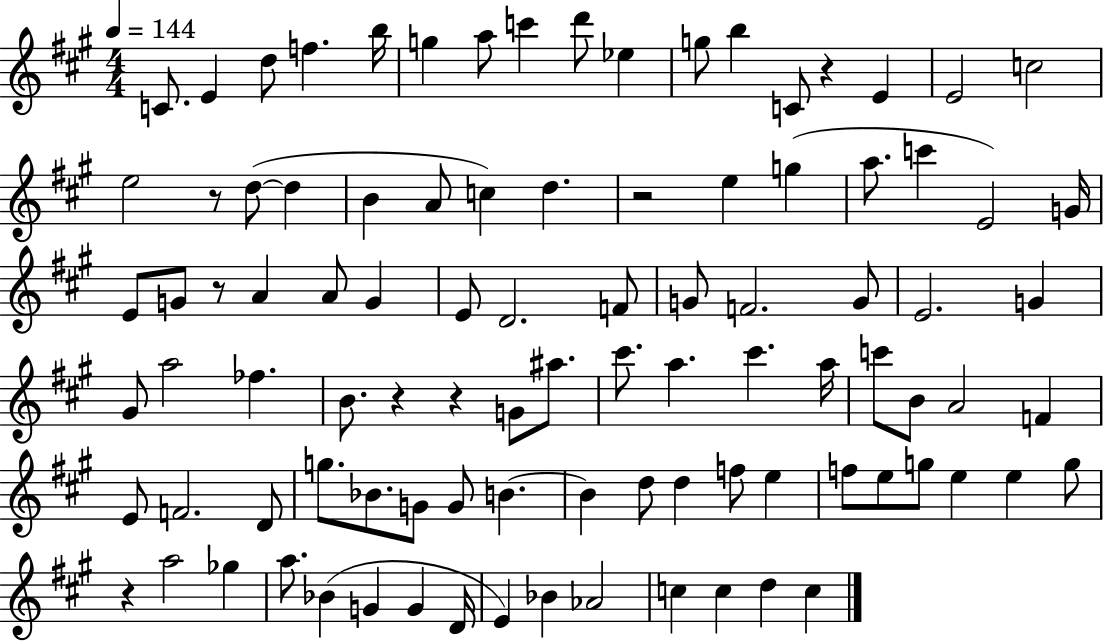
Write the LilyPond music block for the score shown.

{
  \clef treble
  \numericTimeSignature
  \time 4/4
  \key a \major
  \tempo 4 = 144
  c'8. e'4 d''8 f''4. b''16 | g''4 a''8 c'''4 d'''8 ees''4 | g''8 b''4 c'8 r4 e'4 | e'2 c''2 | \break e''2 r8 d''8~( d''4 | b'4 a'8 c''4) d''4. | r2 e''4 g''4( | a''8. c'''4 e'2) g'16 | \break e'8 g'8 r8 a'4 a'8 g'4 | e'8 d'2. f'8 | g'8 f'2. g'8 | e'2. g'4 | \break gis'8 a''2 fes''4. | b'8. r4 r4 g'8 ais''8. | cis'''8. a''4. cis'''4. a''16 | c'''8 b'8 a'2 f'4 | \break e'8 f'2. d'8 | g''8. bes'8. g'8 g'8 b'4.~ | b'4 d''8 d''4 f''8 e''4 | f''8 e''8 g''8 e''4 e''4 g''8 | \break r4 a''2 ges''4 | a''8. bes'4( g'4 g'4 d'16 | e'4) bes'4 aes'2 | c''4 c''4 d''4 c''4 | \break \bar "|."
}